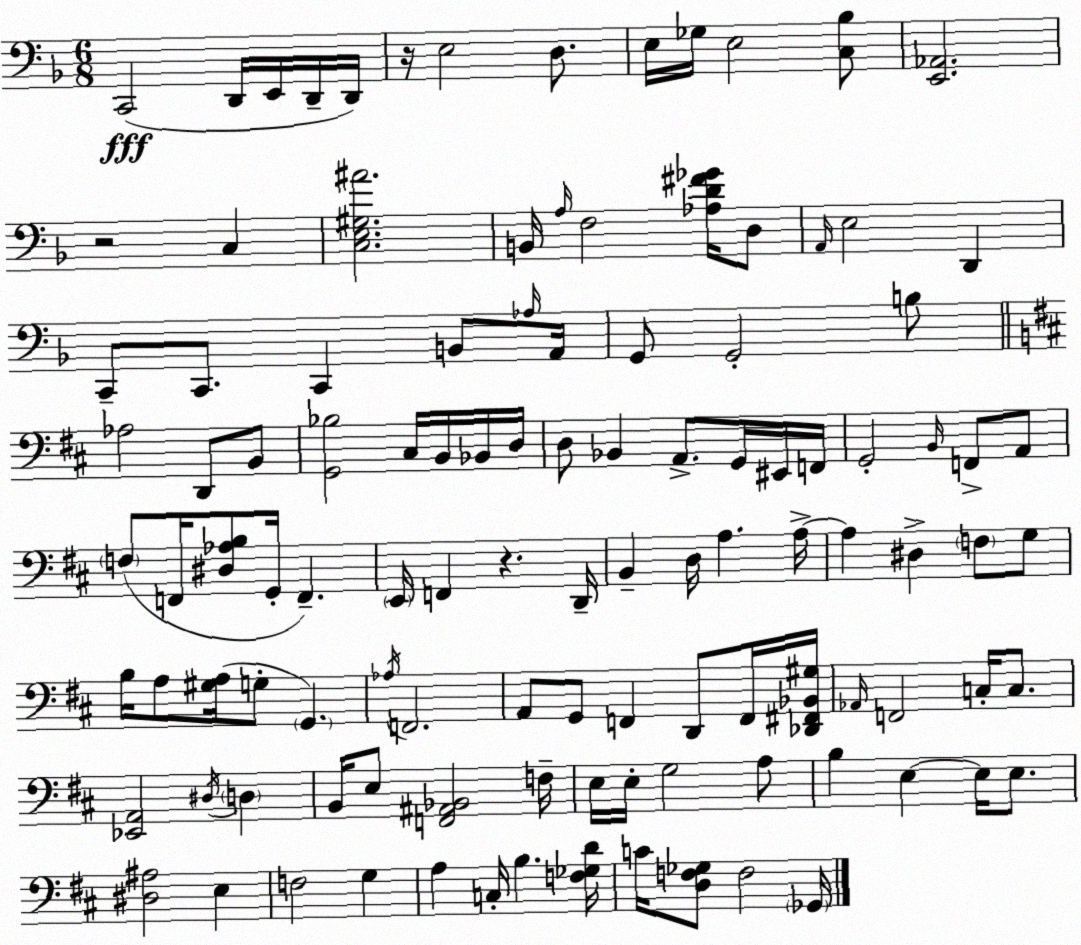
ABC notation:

X:1
T:
M:6/8
L:1/8
K:F clef=bass
(!fff!C,,4 D,,/2 E,,/2 !tenuto!D,,/2 D,,/2) | z/2 E,4 D,3/2 | E,/2 _G,/2 E,4 [C,B,] | [E,,_A,,]6 |
z4 C,2 | [C,E,^G,^A]6 | =B,,/2 {A,/2} F,4 [_A,D^F_G]/2 D, | {A,,/2} E,4 D,,2 |
!tenuto!C,, C,,3/2 C,,2 =B,, {_A,/2} =A,,/2 | G,, .G,,4 =B, ||
K:Bm clef=bass
_A,4 D,, B,, | [G,,_B,]4 C,/2 =B,,/2 _B,,/2 D,/2 | D, _B,,2 !accent!A,,3/2 G,,/2 ^E,,/2 =F,,/2 | .G,,4 {B,,/2} !accent!=F,, A,, |
(=F, =F,,/2 [^D,_A,B,] .G,,/2 !tenuto!=F,,3) | E,,/2 =F,,2 z3 !tenuto!D,,/2 | !tenuto!B,,2 D,/2 A,3 !accent!A,/2- | A,2 !accent!^D,2 =F, G, |
B,/2 A, ([^G,A,]/2 .=G, =G,,3) | {/_A,/2} =F,,6 | A,, G,, =F,,2 D,, =F,,/2 [_D,,^F,,_B,,^G,]/2 | {_A,,/2} =F,,4 .=C,/2 =C,3/2 |
[_E,,A,,]4 {/^D,/2} =D,2 | B,,/2 E, [=F,,^A,,_B,,]4 !tenuto!=F,/2 | E,/2 .E,/2 G,4 A, | B,2 E,2- E,/2 E,3/2 |
[^D,^A,]4 E,2 | =F,4 G,2 | A,2 .=C,/2 B,3 [=F,_G,D]/2 | =C/2 [D,=F,_G,] =F,4 _G,,/2 |]